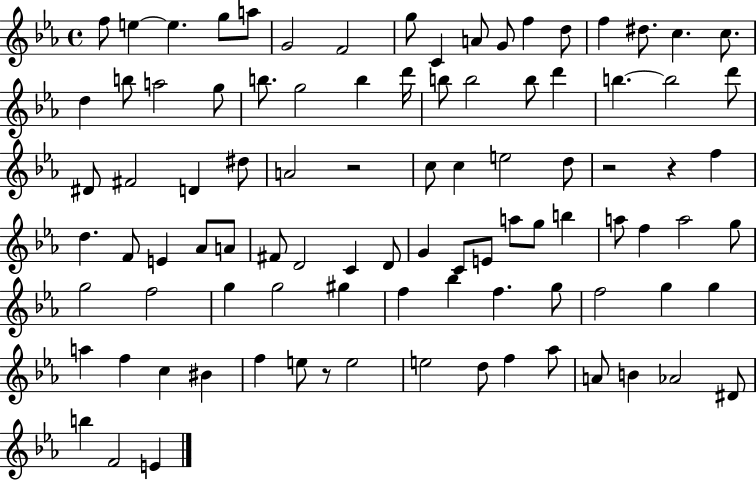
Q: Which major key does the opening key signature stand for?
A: Eb major